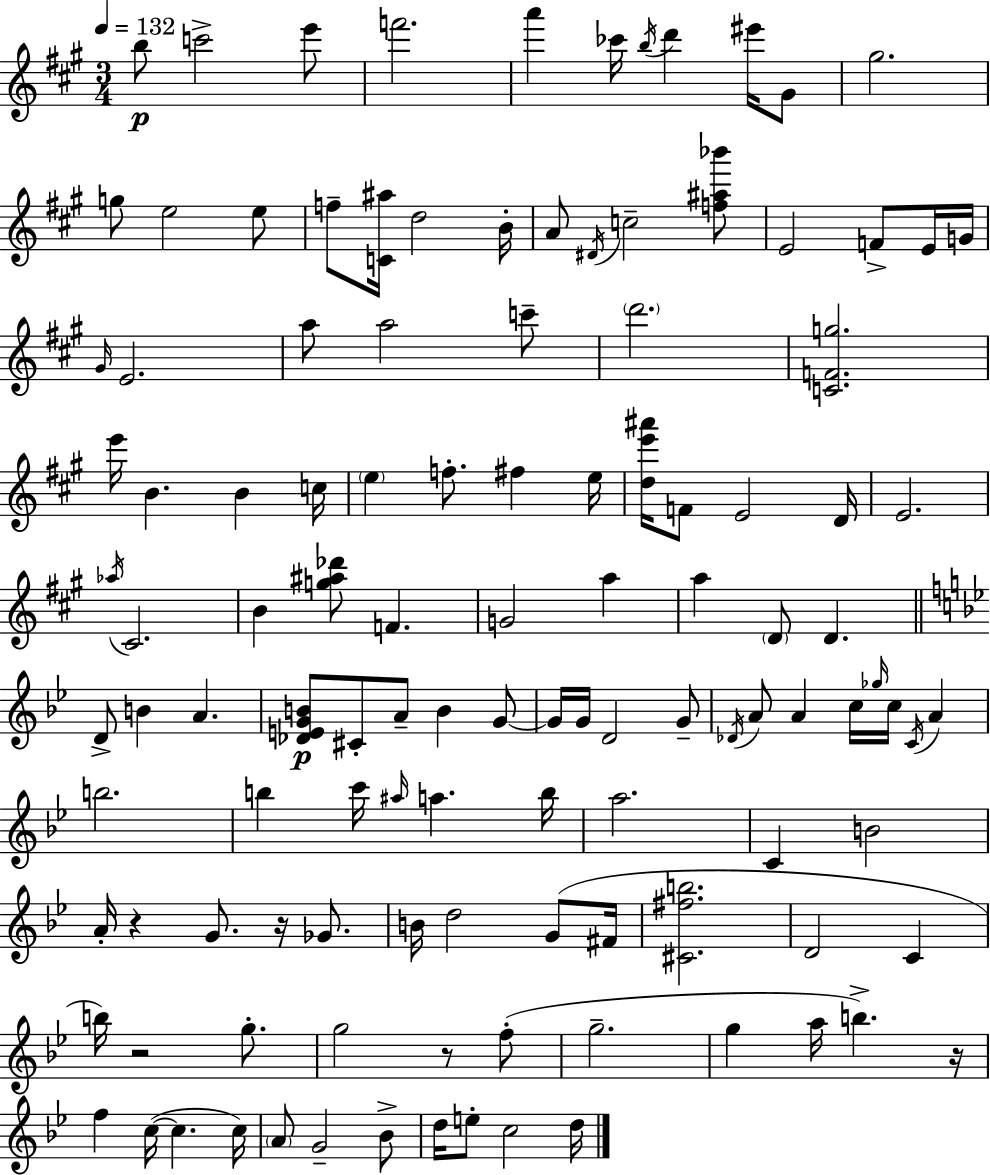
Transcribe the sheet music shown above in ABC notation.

X:1
T:
M:3/4
L:1/8
Q:1/4=132
K:A
!p!b !accent!=c'4 e' | =f'6 | a'2 _c'/2 {/b/2} d'2 ^e'/2 G | g6 |
=g e4 e | !tenuto!=f [=C^a]/2 d4 .B/2 | A {/^D/2} !tenuto!=c4 [=f^a_b'] | E4 !accent!=F E/2 =G/2 |
{G/2} E6 | a a4 !tenuto!=c' | d'6 | [=C=F=g]6 |
e'/2 B3 B2 =c/2 | e2 .=f3/2 ^f2 e/2 | [de'^a']/2 =F E4 D/2 | E6 |
{/_a/2} C6 | B2 [=g^a_d'] =F3 | =G4 a2 | a2 D D3 ||
K:Gm
!accent!D =B2 A3 | !p![_D=EG=B] .^C !tenuto!A =B2 G- | G/2 G/2 D4 !tenuto!G | {/_D/2} A A2 c/2 {_g/2} c/2 {/C/2} A2 |
=b6 | =b2 c'/2 {^a/2} =a3 =b/2 | a6 | C2 =B4 |
.A/2 z2 G3/2 z/2 _G3/2 | =B/2 d4 (G ^F/2 | [^C^f=b]6 | D4 C2 |
=b/2) z4 .g3/2 | g4 z (.f | !tenuto!g6 | g2 a/2 !accent!=b3) z/2 |
f2 (c/2- c3 c/2) | A !tenuto!G4 !accent!B | d/2 .=e c4 d/2 |]